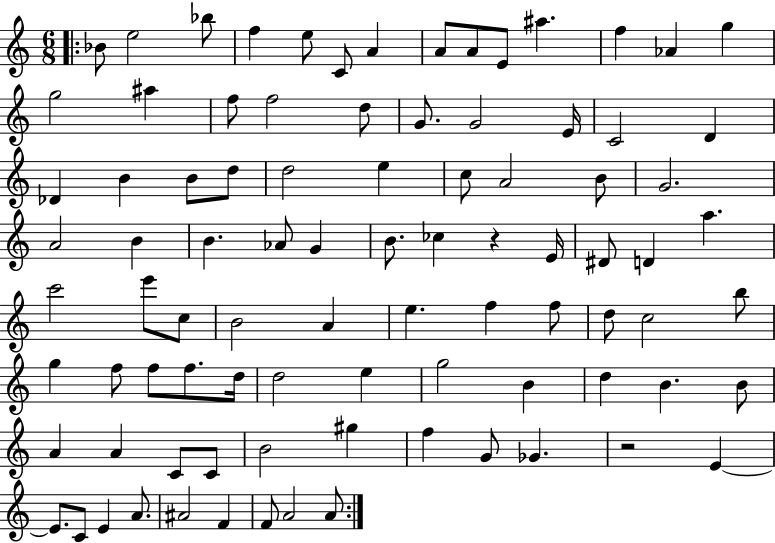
{
  \clef treble
  \numericTimeSignature
  \time 6/8
  \key c \major
  \repeat volta 2 { \bar ".|:" bes'8 e''2 bes''8 | f''4 e''8 c'8 a'4 | a'8 a'8 e'8 ais''4. | f''4 aes'4 g''4 | \break g''2 ais''4 | f''8 f''2 d''8 | g'8. g'2 e'16 | c'2 d'4 | \break des'4 b'4 b'8 d''8 | d''2 e''4 | c''8 a'2 b'8 | g'2. | \break a'2 b'4 | b'4. aes'8 g'4 | b'8. ces''4 r4 e'16 | dis'8 d'4 a''4. | \break c'''2 e'''8 c''8 | b'2 a'4 | e''4. f''4 f''8 | d''8 c''2 b''8 | \break g''4 f''8 f''8 f''8. d''16 | d''2 e''4 | g''2 b'4 | d''4 b'4. b'8 | \break a'4 a'4 c'8 c'8 | b'2 gis''4 | f''4 g'8 ges'4. | r2 e'4~ | \break e'8. c'8 e'4 a'8. | ais'2 f'4 | f'8 a'2 a'8 | }
}